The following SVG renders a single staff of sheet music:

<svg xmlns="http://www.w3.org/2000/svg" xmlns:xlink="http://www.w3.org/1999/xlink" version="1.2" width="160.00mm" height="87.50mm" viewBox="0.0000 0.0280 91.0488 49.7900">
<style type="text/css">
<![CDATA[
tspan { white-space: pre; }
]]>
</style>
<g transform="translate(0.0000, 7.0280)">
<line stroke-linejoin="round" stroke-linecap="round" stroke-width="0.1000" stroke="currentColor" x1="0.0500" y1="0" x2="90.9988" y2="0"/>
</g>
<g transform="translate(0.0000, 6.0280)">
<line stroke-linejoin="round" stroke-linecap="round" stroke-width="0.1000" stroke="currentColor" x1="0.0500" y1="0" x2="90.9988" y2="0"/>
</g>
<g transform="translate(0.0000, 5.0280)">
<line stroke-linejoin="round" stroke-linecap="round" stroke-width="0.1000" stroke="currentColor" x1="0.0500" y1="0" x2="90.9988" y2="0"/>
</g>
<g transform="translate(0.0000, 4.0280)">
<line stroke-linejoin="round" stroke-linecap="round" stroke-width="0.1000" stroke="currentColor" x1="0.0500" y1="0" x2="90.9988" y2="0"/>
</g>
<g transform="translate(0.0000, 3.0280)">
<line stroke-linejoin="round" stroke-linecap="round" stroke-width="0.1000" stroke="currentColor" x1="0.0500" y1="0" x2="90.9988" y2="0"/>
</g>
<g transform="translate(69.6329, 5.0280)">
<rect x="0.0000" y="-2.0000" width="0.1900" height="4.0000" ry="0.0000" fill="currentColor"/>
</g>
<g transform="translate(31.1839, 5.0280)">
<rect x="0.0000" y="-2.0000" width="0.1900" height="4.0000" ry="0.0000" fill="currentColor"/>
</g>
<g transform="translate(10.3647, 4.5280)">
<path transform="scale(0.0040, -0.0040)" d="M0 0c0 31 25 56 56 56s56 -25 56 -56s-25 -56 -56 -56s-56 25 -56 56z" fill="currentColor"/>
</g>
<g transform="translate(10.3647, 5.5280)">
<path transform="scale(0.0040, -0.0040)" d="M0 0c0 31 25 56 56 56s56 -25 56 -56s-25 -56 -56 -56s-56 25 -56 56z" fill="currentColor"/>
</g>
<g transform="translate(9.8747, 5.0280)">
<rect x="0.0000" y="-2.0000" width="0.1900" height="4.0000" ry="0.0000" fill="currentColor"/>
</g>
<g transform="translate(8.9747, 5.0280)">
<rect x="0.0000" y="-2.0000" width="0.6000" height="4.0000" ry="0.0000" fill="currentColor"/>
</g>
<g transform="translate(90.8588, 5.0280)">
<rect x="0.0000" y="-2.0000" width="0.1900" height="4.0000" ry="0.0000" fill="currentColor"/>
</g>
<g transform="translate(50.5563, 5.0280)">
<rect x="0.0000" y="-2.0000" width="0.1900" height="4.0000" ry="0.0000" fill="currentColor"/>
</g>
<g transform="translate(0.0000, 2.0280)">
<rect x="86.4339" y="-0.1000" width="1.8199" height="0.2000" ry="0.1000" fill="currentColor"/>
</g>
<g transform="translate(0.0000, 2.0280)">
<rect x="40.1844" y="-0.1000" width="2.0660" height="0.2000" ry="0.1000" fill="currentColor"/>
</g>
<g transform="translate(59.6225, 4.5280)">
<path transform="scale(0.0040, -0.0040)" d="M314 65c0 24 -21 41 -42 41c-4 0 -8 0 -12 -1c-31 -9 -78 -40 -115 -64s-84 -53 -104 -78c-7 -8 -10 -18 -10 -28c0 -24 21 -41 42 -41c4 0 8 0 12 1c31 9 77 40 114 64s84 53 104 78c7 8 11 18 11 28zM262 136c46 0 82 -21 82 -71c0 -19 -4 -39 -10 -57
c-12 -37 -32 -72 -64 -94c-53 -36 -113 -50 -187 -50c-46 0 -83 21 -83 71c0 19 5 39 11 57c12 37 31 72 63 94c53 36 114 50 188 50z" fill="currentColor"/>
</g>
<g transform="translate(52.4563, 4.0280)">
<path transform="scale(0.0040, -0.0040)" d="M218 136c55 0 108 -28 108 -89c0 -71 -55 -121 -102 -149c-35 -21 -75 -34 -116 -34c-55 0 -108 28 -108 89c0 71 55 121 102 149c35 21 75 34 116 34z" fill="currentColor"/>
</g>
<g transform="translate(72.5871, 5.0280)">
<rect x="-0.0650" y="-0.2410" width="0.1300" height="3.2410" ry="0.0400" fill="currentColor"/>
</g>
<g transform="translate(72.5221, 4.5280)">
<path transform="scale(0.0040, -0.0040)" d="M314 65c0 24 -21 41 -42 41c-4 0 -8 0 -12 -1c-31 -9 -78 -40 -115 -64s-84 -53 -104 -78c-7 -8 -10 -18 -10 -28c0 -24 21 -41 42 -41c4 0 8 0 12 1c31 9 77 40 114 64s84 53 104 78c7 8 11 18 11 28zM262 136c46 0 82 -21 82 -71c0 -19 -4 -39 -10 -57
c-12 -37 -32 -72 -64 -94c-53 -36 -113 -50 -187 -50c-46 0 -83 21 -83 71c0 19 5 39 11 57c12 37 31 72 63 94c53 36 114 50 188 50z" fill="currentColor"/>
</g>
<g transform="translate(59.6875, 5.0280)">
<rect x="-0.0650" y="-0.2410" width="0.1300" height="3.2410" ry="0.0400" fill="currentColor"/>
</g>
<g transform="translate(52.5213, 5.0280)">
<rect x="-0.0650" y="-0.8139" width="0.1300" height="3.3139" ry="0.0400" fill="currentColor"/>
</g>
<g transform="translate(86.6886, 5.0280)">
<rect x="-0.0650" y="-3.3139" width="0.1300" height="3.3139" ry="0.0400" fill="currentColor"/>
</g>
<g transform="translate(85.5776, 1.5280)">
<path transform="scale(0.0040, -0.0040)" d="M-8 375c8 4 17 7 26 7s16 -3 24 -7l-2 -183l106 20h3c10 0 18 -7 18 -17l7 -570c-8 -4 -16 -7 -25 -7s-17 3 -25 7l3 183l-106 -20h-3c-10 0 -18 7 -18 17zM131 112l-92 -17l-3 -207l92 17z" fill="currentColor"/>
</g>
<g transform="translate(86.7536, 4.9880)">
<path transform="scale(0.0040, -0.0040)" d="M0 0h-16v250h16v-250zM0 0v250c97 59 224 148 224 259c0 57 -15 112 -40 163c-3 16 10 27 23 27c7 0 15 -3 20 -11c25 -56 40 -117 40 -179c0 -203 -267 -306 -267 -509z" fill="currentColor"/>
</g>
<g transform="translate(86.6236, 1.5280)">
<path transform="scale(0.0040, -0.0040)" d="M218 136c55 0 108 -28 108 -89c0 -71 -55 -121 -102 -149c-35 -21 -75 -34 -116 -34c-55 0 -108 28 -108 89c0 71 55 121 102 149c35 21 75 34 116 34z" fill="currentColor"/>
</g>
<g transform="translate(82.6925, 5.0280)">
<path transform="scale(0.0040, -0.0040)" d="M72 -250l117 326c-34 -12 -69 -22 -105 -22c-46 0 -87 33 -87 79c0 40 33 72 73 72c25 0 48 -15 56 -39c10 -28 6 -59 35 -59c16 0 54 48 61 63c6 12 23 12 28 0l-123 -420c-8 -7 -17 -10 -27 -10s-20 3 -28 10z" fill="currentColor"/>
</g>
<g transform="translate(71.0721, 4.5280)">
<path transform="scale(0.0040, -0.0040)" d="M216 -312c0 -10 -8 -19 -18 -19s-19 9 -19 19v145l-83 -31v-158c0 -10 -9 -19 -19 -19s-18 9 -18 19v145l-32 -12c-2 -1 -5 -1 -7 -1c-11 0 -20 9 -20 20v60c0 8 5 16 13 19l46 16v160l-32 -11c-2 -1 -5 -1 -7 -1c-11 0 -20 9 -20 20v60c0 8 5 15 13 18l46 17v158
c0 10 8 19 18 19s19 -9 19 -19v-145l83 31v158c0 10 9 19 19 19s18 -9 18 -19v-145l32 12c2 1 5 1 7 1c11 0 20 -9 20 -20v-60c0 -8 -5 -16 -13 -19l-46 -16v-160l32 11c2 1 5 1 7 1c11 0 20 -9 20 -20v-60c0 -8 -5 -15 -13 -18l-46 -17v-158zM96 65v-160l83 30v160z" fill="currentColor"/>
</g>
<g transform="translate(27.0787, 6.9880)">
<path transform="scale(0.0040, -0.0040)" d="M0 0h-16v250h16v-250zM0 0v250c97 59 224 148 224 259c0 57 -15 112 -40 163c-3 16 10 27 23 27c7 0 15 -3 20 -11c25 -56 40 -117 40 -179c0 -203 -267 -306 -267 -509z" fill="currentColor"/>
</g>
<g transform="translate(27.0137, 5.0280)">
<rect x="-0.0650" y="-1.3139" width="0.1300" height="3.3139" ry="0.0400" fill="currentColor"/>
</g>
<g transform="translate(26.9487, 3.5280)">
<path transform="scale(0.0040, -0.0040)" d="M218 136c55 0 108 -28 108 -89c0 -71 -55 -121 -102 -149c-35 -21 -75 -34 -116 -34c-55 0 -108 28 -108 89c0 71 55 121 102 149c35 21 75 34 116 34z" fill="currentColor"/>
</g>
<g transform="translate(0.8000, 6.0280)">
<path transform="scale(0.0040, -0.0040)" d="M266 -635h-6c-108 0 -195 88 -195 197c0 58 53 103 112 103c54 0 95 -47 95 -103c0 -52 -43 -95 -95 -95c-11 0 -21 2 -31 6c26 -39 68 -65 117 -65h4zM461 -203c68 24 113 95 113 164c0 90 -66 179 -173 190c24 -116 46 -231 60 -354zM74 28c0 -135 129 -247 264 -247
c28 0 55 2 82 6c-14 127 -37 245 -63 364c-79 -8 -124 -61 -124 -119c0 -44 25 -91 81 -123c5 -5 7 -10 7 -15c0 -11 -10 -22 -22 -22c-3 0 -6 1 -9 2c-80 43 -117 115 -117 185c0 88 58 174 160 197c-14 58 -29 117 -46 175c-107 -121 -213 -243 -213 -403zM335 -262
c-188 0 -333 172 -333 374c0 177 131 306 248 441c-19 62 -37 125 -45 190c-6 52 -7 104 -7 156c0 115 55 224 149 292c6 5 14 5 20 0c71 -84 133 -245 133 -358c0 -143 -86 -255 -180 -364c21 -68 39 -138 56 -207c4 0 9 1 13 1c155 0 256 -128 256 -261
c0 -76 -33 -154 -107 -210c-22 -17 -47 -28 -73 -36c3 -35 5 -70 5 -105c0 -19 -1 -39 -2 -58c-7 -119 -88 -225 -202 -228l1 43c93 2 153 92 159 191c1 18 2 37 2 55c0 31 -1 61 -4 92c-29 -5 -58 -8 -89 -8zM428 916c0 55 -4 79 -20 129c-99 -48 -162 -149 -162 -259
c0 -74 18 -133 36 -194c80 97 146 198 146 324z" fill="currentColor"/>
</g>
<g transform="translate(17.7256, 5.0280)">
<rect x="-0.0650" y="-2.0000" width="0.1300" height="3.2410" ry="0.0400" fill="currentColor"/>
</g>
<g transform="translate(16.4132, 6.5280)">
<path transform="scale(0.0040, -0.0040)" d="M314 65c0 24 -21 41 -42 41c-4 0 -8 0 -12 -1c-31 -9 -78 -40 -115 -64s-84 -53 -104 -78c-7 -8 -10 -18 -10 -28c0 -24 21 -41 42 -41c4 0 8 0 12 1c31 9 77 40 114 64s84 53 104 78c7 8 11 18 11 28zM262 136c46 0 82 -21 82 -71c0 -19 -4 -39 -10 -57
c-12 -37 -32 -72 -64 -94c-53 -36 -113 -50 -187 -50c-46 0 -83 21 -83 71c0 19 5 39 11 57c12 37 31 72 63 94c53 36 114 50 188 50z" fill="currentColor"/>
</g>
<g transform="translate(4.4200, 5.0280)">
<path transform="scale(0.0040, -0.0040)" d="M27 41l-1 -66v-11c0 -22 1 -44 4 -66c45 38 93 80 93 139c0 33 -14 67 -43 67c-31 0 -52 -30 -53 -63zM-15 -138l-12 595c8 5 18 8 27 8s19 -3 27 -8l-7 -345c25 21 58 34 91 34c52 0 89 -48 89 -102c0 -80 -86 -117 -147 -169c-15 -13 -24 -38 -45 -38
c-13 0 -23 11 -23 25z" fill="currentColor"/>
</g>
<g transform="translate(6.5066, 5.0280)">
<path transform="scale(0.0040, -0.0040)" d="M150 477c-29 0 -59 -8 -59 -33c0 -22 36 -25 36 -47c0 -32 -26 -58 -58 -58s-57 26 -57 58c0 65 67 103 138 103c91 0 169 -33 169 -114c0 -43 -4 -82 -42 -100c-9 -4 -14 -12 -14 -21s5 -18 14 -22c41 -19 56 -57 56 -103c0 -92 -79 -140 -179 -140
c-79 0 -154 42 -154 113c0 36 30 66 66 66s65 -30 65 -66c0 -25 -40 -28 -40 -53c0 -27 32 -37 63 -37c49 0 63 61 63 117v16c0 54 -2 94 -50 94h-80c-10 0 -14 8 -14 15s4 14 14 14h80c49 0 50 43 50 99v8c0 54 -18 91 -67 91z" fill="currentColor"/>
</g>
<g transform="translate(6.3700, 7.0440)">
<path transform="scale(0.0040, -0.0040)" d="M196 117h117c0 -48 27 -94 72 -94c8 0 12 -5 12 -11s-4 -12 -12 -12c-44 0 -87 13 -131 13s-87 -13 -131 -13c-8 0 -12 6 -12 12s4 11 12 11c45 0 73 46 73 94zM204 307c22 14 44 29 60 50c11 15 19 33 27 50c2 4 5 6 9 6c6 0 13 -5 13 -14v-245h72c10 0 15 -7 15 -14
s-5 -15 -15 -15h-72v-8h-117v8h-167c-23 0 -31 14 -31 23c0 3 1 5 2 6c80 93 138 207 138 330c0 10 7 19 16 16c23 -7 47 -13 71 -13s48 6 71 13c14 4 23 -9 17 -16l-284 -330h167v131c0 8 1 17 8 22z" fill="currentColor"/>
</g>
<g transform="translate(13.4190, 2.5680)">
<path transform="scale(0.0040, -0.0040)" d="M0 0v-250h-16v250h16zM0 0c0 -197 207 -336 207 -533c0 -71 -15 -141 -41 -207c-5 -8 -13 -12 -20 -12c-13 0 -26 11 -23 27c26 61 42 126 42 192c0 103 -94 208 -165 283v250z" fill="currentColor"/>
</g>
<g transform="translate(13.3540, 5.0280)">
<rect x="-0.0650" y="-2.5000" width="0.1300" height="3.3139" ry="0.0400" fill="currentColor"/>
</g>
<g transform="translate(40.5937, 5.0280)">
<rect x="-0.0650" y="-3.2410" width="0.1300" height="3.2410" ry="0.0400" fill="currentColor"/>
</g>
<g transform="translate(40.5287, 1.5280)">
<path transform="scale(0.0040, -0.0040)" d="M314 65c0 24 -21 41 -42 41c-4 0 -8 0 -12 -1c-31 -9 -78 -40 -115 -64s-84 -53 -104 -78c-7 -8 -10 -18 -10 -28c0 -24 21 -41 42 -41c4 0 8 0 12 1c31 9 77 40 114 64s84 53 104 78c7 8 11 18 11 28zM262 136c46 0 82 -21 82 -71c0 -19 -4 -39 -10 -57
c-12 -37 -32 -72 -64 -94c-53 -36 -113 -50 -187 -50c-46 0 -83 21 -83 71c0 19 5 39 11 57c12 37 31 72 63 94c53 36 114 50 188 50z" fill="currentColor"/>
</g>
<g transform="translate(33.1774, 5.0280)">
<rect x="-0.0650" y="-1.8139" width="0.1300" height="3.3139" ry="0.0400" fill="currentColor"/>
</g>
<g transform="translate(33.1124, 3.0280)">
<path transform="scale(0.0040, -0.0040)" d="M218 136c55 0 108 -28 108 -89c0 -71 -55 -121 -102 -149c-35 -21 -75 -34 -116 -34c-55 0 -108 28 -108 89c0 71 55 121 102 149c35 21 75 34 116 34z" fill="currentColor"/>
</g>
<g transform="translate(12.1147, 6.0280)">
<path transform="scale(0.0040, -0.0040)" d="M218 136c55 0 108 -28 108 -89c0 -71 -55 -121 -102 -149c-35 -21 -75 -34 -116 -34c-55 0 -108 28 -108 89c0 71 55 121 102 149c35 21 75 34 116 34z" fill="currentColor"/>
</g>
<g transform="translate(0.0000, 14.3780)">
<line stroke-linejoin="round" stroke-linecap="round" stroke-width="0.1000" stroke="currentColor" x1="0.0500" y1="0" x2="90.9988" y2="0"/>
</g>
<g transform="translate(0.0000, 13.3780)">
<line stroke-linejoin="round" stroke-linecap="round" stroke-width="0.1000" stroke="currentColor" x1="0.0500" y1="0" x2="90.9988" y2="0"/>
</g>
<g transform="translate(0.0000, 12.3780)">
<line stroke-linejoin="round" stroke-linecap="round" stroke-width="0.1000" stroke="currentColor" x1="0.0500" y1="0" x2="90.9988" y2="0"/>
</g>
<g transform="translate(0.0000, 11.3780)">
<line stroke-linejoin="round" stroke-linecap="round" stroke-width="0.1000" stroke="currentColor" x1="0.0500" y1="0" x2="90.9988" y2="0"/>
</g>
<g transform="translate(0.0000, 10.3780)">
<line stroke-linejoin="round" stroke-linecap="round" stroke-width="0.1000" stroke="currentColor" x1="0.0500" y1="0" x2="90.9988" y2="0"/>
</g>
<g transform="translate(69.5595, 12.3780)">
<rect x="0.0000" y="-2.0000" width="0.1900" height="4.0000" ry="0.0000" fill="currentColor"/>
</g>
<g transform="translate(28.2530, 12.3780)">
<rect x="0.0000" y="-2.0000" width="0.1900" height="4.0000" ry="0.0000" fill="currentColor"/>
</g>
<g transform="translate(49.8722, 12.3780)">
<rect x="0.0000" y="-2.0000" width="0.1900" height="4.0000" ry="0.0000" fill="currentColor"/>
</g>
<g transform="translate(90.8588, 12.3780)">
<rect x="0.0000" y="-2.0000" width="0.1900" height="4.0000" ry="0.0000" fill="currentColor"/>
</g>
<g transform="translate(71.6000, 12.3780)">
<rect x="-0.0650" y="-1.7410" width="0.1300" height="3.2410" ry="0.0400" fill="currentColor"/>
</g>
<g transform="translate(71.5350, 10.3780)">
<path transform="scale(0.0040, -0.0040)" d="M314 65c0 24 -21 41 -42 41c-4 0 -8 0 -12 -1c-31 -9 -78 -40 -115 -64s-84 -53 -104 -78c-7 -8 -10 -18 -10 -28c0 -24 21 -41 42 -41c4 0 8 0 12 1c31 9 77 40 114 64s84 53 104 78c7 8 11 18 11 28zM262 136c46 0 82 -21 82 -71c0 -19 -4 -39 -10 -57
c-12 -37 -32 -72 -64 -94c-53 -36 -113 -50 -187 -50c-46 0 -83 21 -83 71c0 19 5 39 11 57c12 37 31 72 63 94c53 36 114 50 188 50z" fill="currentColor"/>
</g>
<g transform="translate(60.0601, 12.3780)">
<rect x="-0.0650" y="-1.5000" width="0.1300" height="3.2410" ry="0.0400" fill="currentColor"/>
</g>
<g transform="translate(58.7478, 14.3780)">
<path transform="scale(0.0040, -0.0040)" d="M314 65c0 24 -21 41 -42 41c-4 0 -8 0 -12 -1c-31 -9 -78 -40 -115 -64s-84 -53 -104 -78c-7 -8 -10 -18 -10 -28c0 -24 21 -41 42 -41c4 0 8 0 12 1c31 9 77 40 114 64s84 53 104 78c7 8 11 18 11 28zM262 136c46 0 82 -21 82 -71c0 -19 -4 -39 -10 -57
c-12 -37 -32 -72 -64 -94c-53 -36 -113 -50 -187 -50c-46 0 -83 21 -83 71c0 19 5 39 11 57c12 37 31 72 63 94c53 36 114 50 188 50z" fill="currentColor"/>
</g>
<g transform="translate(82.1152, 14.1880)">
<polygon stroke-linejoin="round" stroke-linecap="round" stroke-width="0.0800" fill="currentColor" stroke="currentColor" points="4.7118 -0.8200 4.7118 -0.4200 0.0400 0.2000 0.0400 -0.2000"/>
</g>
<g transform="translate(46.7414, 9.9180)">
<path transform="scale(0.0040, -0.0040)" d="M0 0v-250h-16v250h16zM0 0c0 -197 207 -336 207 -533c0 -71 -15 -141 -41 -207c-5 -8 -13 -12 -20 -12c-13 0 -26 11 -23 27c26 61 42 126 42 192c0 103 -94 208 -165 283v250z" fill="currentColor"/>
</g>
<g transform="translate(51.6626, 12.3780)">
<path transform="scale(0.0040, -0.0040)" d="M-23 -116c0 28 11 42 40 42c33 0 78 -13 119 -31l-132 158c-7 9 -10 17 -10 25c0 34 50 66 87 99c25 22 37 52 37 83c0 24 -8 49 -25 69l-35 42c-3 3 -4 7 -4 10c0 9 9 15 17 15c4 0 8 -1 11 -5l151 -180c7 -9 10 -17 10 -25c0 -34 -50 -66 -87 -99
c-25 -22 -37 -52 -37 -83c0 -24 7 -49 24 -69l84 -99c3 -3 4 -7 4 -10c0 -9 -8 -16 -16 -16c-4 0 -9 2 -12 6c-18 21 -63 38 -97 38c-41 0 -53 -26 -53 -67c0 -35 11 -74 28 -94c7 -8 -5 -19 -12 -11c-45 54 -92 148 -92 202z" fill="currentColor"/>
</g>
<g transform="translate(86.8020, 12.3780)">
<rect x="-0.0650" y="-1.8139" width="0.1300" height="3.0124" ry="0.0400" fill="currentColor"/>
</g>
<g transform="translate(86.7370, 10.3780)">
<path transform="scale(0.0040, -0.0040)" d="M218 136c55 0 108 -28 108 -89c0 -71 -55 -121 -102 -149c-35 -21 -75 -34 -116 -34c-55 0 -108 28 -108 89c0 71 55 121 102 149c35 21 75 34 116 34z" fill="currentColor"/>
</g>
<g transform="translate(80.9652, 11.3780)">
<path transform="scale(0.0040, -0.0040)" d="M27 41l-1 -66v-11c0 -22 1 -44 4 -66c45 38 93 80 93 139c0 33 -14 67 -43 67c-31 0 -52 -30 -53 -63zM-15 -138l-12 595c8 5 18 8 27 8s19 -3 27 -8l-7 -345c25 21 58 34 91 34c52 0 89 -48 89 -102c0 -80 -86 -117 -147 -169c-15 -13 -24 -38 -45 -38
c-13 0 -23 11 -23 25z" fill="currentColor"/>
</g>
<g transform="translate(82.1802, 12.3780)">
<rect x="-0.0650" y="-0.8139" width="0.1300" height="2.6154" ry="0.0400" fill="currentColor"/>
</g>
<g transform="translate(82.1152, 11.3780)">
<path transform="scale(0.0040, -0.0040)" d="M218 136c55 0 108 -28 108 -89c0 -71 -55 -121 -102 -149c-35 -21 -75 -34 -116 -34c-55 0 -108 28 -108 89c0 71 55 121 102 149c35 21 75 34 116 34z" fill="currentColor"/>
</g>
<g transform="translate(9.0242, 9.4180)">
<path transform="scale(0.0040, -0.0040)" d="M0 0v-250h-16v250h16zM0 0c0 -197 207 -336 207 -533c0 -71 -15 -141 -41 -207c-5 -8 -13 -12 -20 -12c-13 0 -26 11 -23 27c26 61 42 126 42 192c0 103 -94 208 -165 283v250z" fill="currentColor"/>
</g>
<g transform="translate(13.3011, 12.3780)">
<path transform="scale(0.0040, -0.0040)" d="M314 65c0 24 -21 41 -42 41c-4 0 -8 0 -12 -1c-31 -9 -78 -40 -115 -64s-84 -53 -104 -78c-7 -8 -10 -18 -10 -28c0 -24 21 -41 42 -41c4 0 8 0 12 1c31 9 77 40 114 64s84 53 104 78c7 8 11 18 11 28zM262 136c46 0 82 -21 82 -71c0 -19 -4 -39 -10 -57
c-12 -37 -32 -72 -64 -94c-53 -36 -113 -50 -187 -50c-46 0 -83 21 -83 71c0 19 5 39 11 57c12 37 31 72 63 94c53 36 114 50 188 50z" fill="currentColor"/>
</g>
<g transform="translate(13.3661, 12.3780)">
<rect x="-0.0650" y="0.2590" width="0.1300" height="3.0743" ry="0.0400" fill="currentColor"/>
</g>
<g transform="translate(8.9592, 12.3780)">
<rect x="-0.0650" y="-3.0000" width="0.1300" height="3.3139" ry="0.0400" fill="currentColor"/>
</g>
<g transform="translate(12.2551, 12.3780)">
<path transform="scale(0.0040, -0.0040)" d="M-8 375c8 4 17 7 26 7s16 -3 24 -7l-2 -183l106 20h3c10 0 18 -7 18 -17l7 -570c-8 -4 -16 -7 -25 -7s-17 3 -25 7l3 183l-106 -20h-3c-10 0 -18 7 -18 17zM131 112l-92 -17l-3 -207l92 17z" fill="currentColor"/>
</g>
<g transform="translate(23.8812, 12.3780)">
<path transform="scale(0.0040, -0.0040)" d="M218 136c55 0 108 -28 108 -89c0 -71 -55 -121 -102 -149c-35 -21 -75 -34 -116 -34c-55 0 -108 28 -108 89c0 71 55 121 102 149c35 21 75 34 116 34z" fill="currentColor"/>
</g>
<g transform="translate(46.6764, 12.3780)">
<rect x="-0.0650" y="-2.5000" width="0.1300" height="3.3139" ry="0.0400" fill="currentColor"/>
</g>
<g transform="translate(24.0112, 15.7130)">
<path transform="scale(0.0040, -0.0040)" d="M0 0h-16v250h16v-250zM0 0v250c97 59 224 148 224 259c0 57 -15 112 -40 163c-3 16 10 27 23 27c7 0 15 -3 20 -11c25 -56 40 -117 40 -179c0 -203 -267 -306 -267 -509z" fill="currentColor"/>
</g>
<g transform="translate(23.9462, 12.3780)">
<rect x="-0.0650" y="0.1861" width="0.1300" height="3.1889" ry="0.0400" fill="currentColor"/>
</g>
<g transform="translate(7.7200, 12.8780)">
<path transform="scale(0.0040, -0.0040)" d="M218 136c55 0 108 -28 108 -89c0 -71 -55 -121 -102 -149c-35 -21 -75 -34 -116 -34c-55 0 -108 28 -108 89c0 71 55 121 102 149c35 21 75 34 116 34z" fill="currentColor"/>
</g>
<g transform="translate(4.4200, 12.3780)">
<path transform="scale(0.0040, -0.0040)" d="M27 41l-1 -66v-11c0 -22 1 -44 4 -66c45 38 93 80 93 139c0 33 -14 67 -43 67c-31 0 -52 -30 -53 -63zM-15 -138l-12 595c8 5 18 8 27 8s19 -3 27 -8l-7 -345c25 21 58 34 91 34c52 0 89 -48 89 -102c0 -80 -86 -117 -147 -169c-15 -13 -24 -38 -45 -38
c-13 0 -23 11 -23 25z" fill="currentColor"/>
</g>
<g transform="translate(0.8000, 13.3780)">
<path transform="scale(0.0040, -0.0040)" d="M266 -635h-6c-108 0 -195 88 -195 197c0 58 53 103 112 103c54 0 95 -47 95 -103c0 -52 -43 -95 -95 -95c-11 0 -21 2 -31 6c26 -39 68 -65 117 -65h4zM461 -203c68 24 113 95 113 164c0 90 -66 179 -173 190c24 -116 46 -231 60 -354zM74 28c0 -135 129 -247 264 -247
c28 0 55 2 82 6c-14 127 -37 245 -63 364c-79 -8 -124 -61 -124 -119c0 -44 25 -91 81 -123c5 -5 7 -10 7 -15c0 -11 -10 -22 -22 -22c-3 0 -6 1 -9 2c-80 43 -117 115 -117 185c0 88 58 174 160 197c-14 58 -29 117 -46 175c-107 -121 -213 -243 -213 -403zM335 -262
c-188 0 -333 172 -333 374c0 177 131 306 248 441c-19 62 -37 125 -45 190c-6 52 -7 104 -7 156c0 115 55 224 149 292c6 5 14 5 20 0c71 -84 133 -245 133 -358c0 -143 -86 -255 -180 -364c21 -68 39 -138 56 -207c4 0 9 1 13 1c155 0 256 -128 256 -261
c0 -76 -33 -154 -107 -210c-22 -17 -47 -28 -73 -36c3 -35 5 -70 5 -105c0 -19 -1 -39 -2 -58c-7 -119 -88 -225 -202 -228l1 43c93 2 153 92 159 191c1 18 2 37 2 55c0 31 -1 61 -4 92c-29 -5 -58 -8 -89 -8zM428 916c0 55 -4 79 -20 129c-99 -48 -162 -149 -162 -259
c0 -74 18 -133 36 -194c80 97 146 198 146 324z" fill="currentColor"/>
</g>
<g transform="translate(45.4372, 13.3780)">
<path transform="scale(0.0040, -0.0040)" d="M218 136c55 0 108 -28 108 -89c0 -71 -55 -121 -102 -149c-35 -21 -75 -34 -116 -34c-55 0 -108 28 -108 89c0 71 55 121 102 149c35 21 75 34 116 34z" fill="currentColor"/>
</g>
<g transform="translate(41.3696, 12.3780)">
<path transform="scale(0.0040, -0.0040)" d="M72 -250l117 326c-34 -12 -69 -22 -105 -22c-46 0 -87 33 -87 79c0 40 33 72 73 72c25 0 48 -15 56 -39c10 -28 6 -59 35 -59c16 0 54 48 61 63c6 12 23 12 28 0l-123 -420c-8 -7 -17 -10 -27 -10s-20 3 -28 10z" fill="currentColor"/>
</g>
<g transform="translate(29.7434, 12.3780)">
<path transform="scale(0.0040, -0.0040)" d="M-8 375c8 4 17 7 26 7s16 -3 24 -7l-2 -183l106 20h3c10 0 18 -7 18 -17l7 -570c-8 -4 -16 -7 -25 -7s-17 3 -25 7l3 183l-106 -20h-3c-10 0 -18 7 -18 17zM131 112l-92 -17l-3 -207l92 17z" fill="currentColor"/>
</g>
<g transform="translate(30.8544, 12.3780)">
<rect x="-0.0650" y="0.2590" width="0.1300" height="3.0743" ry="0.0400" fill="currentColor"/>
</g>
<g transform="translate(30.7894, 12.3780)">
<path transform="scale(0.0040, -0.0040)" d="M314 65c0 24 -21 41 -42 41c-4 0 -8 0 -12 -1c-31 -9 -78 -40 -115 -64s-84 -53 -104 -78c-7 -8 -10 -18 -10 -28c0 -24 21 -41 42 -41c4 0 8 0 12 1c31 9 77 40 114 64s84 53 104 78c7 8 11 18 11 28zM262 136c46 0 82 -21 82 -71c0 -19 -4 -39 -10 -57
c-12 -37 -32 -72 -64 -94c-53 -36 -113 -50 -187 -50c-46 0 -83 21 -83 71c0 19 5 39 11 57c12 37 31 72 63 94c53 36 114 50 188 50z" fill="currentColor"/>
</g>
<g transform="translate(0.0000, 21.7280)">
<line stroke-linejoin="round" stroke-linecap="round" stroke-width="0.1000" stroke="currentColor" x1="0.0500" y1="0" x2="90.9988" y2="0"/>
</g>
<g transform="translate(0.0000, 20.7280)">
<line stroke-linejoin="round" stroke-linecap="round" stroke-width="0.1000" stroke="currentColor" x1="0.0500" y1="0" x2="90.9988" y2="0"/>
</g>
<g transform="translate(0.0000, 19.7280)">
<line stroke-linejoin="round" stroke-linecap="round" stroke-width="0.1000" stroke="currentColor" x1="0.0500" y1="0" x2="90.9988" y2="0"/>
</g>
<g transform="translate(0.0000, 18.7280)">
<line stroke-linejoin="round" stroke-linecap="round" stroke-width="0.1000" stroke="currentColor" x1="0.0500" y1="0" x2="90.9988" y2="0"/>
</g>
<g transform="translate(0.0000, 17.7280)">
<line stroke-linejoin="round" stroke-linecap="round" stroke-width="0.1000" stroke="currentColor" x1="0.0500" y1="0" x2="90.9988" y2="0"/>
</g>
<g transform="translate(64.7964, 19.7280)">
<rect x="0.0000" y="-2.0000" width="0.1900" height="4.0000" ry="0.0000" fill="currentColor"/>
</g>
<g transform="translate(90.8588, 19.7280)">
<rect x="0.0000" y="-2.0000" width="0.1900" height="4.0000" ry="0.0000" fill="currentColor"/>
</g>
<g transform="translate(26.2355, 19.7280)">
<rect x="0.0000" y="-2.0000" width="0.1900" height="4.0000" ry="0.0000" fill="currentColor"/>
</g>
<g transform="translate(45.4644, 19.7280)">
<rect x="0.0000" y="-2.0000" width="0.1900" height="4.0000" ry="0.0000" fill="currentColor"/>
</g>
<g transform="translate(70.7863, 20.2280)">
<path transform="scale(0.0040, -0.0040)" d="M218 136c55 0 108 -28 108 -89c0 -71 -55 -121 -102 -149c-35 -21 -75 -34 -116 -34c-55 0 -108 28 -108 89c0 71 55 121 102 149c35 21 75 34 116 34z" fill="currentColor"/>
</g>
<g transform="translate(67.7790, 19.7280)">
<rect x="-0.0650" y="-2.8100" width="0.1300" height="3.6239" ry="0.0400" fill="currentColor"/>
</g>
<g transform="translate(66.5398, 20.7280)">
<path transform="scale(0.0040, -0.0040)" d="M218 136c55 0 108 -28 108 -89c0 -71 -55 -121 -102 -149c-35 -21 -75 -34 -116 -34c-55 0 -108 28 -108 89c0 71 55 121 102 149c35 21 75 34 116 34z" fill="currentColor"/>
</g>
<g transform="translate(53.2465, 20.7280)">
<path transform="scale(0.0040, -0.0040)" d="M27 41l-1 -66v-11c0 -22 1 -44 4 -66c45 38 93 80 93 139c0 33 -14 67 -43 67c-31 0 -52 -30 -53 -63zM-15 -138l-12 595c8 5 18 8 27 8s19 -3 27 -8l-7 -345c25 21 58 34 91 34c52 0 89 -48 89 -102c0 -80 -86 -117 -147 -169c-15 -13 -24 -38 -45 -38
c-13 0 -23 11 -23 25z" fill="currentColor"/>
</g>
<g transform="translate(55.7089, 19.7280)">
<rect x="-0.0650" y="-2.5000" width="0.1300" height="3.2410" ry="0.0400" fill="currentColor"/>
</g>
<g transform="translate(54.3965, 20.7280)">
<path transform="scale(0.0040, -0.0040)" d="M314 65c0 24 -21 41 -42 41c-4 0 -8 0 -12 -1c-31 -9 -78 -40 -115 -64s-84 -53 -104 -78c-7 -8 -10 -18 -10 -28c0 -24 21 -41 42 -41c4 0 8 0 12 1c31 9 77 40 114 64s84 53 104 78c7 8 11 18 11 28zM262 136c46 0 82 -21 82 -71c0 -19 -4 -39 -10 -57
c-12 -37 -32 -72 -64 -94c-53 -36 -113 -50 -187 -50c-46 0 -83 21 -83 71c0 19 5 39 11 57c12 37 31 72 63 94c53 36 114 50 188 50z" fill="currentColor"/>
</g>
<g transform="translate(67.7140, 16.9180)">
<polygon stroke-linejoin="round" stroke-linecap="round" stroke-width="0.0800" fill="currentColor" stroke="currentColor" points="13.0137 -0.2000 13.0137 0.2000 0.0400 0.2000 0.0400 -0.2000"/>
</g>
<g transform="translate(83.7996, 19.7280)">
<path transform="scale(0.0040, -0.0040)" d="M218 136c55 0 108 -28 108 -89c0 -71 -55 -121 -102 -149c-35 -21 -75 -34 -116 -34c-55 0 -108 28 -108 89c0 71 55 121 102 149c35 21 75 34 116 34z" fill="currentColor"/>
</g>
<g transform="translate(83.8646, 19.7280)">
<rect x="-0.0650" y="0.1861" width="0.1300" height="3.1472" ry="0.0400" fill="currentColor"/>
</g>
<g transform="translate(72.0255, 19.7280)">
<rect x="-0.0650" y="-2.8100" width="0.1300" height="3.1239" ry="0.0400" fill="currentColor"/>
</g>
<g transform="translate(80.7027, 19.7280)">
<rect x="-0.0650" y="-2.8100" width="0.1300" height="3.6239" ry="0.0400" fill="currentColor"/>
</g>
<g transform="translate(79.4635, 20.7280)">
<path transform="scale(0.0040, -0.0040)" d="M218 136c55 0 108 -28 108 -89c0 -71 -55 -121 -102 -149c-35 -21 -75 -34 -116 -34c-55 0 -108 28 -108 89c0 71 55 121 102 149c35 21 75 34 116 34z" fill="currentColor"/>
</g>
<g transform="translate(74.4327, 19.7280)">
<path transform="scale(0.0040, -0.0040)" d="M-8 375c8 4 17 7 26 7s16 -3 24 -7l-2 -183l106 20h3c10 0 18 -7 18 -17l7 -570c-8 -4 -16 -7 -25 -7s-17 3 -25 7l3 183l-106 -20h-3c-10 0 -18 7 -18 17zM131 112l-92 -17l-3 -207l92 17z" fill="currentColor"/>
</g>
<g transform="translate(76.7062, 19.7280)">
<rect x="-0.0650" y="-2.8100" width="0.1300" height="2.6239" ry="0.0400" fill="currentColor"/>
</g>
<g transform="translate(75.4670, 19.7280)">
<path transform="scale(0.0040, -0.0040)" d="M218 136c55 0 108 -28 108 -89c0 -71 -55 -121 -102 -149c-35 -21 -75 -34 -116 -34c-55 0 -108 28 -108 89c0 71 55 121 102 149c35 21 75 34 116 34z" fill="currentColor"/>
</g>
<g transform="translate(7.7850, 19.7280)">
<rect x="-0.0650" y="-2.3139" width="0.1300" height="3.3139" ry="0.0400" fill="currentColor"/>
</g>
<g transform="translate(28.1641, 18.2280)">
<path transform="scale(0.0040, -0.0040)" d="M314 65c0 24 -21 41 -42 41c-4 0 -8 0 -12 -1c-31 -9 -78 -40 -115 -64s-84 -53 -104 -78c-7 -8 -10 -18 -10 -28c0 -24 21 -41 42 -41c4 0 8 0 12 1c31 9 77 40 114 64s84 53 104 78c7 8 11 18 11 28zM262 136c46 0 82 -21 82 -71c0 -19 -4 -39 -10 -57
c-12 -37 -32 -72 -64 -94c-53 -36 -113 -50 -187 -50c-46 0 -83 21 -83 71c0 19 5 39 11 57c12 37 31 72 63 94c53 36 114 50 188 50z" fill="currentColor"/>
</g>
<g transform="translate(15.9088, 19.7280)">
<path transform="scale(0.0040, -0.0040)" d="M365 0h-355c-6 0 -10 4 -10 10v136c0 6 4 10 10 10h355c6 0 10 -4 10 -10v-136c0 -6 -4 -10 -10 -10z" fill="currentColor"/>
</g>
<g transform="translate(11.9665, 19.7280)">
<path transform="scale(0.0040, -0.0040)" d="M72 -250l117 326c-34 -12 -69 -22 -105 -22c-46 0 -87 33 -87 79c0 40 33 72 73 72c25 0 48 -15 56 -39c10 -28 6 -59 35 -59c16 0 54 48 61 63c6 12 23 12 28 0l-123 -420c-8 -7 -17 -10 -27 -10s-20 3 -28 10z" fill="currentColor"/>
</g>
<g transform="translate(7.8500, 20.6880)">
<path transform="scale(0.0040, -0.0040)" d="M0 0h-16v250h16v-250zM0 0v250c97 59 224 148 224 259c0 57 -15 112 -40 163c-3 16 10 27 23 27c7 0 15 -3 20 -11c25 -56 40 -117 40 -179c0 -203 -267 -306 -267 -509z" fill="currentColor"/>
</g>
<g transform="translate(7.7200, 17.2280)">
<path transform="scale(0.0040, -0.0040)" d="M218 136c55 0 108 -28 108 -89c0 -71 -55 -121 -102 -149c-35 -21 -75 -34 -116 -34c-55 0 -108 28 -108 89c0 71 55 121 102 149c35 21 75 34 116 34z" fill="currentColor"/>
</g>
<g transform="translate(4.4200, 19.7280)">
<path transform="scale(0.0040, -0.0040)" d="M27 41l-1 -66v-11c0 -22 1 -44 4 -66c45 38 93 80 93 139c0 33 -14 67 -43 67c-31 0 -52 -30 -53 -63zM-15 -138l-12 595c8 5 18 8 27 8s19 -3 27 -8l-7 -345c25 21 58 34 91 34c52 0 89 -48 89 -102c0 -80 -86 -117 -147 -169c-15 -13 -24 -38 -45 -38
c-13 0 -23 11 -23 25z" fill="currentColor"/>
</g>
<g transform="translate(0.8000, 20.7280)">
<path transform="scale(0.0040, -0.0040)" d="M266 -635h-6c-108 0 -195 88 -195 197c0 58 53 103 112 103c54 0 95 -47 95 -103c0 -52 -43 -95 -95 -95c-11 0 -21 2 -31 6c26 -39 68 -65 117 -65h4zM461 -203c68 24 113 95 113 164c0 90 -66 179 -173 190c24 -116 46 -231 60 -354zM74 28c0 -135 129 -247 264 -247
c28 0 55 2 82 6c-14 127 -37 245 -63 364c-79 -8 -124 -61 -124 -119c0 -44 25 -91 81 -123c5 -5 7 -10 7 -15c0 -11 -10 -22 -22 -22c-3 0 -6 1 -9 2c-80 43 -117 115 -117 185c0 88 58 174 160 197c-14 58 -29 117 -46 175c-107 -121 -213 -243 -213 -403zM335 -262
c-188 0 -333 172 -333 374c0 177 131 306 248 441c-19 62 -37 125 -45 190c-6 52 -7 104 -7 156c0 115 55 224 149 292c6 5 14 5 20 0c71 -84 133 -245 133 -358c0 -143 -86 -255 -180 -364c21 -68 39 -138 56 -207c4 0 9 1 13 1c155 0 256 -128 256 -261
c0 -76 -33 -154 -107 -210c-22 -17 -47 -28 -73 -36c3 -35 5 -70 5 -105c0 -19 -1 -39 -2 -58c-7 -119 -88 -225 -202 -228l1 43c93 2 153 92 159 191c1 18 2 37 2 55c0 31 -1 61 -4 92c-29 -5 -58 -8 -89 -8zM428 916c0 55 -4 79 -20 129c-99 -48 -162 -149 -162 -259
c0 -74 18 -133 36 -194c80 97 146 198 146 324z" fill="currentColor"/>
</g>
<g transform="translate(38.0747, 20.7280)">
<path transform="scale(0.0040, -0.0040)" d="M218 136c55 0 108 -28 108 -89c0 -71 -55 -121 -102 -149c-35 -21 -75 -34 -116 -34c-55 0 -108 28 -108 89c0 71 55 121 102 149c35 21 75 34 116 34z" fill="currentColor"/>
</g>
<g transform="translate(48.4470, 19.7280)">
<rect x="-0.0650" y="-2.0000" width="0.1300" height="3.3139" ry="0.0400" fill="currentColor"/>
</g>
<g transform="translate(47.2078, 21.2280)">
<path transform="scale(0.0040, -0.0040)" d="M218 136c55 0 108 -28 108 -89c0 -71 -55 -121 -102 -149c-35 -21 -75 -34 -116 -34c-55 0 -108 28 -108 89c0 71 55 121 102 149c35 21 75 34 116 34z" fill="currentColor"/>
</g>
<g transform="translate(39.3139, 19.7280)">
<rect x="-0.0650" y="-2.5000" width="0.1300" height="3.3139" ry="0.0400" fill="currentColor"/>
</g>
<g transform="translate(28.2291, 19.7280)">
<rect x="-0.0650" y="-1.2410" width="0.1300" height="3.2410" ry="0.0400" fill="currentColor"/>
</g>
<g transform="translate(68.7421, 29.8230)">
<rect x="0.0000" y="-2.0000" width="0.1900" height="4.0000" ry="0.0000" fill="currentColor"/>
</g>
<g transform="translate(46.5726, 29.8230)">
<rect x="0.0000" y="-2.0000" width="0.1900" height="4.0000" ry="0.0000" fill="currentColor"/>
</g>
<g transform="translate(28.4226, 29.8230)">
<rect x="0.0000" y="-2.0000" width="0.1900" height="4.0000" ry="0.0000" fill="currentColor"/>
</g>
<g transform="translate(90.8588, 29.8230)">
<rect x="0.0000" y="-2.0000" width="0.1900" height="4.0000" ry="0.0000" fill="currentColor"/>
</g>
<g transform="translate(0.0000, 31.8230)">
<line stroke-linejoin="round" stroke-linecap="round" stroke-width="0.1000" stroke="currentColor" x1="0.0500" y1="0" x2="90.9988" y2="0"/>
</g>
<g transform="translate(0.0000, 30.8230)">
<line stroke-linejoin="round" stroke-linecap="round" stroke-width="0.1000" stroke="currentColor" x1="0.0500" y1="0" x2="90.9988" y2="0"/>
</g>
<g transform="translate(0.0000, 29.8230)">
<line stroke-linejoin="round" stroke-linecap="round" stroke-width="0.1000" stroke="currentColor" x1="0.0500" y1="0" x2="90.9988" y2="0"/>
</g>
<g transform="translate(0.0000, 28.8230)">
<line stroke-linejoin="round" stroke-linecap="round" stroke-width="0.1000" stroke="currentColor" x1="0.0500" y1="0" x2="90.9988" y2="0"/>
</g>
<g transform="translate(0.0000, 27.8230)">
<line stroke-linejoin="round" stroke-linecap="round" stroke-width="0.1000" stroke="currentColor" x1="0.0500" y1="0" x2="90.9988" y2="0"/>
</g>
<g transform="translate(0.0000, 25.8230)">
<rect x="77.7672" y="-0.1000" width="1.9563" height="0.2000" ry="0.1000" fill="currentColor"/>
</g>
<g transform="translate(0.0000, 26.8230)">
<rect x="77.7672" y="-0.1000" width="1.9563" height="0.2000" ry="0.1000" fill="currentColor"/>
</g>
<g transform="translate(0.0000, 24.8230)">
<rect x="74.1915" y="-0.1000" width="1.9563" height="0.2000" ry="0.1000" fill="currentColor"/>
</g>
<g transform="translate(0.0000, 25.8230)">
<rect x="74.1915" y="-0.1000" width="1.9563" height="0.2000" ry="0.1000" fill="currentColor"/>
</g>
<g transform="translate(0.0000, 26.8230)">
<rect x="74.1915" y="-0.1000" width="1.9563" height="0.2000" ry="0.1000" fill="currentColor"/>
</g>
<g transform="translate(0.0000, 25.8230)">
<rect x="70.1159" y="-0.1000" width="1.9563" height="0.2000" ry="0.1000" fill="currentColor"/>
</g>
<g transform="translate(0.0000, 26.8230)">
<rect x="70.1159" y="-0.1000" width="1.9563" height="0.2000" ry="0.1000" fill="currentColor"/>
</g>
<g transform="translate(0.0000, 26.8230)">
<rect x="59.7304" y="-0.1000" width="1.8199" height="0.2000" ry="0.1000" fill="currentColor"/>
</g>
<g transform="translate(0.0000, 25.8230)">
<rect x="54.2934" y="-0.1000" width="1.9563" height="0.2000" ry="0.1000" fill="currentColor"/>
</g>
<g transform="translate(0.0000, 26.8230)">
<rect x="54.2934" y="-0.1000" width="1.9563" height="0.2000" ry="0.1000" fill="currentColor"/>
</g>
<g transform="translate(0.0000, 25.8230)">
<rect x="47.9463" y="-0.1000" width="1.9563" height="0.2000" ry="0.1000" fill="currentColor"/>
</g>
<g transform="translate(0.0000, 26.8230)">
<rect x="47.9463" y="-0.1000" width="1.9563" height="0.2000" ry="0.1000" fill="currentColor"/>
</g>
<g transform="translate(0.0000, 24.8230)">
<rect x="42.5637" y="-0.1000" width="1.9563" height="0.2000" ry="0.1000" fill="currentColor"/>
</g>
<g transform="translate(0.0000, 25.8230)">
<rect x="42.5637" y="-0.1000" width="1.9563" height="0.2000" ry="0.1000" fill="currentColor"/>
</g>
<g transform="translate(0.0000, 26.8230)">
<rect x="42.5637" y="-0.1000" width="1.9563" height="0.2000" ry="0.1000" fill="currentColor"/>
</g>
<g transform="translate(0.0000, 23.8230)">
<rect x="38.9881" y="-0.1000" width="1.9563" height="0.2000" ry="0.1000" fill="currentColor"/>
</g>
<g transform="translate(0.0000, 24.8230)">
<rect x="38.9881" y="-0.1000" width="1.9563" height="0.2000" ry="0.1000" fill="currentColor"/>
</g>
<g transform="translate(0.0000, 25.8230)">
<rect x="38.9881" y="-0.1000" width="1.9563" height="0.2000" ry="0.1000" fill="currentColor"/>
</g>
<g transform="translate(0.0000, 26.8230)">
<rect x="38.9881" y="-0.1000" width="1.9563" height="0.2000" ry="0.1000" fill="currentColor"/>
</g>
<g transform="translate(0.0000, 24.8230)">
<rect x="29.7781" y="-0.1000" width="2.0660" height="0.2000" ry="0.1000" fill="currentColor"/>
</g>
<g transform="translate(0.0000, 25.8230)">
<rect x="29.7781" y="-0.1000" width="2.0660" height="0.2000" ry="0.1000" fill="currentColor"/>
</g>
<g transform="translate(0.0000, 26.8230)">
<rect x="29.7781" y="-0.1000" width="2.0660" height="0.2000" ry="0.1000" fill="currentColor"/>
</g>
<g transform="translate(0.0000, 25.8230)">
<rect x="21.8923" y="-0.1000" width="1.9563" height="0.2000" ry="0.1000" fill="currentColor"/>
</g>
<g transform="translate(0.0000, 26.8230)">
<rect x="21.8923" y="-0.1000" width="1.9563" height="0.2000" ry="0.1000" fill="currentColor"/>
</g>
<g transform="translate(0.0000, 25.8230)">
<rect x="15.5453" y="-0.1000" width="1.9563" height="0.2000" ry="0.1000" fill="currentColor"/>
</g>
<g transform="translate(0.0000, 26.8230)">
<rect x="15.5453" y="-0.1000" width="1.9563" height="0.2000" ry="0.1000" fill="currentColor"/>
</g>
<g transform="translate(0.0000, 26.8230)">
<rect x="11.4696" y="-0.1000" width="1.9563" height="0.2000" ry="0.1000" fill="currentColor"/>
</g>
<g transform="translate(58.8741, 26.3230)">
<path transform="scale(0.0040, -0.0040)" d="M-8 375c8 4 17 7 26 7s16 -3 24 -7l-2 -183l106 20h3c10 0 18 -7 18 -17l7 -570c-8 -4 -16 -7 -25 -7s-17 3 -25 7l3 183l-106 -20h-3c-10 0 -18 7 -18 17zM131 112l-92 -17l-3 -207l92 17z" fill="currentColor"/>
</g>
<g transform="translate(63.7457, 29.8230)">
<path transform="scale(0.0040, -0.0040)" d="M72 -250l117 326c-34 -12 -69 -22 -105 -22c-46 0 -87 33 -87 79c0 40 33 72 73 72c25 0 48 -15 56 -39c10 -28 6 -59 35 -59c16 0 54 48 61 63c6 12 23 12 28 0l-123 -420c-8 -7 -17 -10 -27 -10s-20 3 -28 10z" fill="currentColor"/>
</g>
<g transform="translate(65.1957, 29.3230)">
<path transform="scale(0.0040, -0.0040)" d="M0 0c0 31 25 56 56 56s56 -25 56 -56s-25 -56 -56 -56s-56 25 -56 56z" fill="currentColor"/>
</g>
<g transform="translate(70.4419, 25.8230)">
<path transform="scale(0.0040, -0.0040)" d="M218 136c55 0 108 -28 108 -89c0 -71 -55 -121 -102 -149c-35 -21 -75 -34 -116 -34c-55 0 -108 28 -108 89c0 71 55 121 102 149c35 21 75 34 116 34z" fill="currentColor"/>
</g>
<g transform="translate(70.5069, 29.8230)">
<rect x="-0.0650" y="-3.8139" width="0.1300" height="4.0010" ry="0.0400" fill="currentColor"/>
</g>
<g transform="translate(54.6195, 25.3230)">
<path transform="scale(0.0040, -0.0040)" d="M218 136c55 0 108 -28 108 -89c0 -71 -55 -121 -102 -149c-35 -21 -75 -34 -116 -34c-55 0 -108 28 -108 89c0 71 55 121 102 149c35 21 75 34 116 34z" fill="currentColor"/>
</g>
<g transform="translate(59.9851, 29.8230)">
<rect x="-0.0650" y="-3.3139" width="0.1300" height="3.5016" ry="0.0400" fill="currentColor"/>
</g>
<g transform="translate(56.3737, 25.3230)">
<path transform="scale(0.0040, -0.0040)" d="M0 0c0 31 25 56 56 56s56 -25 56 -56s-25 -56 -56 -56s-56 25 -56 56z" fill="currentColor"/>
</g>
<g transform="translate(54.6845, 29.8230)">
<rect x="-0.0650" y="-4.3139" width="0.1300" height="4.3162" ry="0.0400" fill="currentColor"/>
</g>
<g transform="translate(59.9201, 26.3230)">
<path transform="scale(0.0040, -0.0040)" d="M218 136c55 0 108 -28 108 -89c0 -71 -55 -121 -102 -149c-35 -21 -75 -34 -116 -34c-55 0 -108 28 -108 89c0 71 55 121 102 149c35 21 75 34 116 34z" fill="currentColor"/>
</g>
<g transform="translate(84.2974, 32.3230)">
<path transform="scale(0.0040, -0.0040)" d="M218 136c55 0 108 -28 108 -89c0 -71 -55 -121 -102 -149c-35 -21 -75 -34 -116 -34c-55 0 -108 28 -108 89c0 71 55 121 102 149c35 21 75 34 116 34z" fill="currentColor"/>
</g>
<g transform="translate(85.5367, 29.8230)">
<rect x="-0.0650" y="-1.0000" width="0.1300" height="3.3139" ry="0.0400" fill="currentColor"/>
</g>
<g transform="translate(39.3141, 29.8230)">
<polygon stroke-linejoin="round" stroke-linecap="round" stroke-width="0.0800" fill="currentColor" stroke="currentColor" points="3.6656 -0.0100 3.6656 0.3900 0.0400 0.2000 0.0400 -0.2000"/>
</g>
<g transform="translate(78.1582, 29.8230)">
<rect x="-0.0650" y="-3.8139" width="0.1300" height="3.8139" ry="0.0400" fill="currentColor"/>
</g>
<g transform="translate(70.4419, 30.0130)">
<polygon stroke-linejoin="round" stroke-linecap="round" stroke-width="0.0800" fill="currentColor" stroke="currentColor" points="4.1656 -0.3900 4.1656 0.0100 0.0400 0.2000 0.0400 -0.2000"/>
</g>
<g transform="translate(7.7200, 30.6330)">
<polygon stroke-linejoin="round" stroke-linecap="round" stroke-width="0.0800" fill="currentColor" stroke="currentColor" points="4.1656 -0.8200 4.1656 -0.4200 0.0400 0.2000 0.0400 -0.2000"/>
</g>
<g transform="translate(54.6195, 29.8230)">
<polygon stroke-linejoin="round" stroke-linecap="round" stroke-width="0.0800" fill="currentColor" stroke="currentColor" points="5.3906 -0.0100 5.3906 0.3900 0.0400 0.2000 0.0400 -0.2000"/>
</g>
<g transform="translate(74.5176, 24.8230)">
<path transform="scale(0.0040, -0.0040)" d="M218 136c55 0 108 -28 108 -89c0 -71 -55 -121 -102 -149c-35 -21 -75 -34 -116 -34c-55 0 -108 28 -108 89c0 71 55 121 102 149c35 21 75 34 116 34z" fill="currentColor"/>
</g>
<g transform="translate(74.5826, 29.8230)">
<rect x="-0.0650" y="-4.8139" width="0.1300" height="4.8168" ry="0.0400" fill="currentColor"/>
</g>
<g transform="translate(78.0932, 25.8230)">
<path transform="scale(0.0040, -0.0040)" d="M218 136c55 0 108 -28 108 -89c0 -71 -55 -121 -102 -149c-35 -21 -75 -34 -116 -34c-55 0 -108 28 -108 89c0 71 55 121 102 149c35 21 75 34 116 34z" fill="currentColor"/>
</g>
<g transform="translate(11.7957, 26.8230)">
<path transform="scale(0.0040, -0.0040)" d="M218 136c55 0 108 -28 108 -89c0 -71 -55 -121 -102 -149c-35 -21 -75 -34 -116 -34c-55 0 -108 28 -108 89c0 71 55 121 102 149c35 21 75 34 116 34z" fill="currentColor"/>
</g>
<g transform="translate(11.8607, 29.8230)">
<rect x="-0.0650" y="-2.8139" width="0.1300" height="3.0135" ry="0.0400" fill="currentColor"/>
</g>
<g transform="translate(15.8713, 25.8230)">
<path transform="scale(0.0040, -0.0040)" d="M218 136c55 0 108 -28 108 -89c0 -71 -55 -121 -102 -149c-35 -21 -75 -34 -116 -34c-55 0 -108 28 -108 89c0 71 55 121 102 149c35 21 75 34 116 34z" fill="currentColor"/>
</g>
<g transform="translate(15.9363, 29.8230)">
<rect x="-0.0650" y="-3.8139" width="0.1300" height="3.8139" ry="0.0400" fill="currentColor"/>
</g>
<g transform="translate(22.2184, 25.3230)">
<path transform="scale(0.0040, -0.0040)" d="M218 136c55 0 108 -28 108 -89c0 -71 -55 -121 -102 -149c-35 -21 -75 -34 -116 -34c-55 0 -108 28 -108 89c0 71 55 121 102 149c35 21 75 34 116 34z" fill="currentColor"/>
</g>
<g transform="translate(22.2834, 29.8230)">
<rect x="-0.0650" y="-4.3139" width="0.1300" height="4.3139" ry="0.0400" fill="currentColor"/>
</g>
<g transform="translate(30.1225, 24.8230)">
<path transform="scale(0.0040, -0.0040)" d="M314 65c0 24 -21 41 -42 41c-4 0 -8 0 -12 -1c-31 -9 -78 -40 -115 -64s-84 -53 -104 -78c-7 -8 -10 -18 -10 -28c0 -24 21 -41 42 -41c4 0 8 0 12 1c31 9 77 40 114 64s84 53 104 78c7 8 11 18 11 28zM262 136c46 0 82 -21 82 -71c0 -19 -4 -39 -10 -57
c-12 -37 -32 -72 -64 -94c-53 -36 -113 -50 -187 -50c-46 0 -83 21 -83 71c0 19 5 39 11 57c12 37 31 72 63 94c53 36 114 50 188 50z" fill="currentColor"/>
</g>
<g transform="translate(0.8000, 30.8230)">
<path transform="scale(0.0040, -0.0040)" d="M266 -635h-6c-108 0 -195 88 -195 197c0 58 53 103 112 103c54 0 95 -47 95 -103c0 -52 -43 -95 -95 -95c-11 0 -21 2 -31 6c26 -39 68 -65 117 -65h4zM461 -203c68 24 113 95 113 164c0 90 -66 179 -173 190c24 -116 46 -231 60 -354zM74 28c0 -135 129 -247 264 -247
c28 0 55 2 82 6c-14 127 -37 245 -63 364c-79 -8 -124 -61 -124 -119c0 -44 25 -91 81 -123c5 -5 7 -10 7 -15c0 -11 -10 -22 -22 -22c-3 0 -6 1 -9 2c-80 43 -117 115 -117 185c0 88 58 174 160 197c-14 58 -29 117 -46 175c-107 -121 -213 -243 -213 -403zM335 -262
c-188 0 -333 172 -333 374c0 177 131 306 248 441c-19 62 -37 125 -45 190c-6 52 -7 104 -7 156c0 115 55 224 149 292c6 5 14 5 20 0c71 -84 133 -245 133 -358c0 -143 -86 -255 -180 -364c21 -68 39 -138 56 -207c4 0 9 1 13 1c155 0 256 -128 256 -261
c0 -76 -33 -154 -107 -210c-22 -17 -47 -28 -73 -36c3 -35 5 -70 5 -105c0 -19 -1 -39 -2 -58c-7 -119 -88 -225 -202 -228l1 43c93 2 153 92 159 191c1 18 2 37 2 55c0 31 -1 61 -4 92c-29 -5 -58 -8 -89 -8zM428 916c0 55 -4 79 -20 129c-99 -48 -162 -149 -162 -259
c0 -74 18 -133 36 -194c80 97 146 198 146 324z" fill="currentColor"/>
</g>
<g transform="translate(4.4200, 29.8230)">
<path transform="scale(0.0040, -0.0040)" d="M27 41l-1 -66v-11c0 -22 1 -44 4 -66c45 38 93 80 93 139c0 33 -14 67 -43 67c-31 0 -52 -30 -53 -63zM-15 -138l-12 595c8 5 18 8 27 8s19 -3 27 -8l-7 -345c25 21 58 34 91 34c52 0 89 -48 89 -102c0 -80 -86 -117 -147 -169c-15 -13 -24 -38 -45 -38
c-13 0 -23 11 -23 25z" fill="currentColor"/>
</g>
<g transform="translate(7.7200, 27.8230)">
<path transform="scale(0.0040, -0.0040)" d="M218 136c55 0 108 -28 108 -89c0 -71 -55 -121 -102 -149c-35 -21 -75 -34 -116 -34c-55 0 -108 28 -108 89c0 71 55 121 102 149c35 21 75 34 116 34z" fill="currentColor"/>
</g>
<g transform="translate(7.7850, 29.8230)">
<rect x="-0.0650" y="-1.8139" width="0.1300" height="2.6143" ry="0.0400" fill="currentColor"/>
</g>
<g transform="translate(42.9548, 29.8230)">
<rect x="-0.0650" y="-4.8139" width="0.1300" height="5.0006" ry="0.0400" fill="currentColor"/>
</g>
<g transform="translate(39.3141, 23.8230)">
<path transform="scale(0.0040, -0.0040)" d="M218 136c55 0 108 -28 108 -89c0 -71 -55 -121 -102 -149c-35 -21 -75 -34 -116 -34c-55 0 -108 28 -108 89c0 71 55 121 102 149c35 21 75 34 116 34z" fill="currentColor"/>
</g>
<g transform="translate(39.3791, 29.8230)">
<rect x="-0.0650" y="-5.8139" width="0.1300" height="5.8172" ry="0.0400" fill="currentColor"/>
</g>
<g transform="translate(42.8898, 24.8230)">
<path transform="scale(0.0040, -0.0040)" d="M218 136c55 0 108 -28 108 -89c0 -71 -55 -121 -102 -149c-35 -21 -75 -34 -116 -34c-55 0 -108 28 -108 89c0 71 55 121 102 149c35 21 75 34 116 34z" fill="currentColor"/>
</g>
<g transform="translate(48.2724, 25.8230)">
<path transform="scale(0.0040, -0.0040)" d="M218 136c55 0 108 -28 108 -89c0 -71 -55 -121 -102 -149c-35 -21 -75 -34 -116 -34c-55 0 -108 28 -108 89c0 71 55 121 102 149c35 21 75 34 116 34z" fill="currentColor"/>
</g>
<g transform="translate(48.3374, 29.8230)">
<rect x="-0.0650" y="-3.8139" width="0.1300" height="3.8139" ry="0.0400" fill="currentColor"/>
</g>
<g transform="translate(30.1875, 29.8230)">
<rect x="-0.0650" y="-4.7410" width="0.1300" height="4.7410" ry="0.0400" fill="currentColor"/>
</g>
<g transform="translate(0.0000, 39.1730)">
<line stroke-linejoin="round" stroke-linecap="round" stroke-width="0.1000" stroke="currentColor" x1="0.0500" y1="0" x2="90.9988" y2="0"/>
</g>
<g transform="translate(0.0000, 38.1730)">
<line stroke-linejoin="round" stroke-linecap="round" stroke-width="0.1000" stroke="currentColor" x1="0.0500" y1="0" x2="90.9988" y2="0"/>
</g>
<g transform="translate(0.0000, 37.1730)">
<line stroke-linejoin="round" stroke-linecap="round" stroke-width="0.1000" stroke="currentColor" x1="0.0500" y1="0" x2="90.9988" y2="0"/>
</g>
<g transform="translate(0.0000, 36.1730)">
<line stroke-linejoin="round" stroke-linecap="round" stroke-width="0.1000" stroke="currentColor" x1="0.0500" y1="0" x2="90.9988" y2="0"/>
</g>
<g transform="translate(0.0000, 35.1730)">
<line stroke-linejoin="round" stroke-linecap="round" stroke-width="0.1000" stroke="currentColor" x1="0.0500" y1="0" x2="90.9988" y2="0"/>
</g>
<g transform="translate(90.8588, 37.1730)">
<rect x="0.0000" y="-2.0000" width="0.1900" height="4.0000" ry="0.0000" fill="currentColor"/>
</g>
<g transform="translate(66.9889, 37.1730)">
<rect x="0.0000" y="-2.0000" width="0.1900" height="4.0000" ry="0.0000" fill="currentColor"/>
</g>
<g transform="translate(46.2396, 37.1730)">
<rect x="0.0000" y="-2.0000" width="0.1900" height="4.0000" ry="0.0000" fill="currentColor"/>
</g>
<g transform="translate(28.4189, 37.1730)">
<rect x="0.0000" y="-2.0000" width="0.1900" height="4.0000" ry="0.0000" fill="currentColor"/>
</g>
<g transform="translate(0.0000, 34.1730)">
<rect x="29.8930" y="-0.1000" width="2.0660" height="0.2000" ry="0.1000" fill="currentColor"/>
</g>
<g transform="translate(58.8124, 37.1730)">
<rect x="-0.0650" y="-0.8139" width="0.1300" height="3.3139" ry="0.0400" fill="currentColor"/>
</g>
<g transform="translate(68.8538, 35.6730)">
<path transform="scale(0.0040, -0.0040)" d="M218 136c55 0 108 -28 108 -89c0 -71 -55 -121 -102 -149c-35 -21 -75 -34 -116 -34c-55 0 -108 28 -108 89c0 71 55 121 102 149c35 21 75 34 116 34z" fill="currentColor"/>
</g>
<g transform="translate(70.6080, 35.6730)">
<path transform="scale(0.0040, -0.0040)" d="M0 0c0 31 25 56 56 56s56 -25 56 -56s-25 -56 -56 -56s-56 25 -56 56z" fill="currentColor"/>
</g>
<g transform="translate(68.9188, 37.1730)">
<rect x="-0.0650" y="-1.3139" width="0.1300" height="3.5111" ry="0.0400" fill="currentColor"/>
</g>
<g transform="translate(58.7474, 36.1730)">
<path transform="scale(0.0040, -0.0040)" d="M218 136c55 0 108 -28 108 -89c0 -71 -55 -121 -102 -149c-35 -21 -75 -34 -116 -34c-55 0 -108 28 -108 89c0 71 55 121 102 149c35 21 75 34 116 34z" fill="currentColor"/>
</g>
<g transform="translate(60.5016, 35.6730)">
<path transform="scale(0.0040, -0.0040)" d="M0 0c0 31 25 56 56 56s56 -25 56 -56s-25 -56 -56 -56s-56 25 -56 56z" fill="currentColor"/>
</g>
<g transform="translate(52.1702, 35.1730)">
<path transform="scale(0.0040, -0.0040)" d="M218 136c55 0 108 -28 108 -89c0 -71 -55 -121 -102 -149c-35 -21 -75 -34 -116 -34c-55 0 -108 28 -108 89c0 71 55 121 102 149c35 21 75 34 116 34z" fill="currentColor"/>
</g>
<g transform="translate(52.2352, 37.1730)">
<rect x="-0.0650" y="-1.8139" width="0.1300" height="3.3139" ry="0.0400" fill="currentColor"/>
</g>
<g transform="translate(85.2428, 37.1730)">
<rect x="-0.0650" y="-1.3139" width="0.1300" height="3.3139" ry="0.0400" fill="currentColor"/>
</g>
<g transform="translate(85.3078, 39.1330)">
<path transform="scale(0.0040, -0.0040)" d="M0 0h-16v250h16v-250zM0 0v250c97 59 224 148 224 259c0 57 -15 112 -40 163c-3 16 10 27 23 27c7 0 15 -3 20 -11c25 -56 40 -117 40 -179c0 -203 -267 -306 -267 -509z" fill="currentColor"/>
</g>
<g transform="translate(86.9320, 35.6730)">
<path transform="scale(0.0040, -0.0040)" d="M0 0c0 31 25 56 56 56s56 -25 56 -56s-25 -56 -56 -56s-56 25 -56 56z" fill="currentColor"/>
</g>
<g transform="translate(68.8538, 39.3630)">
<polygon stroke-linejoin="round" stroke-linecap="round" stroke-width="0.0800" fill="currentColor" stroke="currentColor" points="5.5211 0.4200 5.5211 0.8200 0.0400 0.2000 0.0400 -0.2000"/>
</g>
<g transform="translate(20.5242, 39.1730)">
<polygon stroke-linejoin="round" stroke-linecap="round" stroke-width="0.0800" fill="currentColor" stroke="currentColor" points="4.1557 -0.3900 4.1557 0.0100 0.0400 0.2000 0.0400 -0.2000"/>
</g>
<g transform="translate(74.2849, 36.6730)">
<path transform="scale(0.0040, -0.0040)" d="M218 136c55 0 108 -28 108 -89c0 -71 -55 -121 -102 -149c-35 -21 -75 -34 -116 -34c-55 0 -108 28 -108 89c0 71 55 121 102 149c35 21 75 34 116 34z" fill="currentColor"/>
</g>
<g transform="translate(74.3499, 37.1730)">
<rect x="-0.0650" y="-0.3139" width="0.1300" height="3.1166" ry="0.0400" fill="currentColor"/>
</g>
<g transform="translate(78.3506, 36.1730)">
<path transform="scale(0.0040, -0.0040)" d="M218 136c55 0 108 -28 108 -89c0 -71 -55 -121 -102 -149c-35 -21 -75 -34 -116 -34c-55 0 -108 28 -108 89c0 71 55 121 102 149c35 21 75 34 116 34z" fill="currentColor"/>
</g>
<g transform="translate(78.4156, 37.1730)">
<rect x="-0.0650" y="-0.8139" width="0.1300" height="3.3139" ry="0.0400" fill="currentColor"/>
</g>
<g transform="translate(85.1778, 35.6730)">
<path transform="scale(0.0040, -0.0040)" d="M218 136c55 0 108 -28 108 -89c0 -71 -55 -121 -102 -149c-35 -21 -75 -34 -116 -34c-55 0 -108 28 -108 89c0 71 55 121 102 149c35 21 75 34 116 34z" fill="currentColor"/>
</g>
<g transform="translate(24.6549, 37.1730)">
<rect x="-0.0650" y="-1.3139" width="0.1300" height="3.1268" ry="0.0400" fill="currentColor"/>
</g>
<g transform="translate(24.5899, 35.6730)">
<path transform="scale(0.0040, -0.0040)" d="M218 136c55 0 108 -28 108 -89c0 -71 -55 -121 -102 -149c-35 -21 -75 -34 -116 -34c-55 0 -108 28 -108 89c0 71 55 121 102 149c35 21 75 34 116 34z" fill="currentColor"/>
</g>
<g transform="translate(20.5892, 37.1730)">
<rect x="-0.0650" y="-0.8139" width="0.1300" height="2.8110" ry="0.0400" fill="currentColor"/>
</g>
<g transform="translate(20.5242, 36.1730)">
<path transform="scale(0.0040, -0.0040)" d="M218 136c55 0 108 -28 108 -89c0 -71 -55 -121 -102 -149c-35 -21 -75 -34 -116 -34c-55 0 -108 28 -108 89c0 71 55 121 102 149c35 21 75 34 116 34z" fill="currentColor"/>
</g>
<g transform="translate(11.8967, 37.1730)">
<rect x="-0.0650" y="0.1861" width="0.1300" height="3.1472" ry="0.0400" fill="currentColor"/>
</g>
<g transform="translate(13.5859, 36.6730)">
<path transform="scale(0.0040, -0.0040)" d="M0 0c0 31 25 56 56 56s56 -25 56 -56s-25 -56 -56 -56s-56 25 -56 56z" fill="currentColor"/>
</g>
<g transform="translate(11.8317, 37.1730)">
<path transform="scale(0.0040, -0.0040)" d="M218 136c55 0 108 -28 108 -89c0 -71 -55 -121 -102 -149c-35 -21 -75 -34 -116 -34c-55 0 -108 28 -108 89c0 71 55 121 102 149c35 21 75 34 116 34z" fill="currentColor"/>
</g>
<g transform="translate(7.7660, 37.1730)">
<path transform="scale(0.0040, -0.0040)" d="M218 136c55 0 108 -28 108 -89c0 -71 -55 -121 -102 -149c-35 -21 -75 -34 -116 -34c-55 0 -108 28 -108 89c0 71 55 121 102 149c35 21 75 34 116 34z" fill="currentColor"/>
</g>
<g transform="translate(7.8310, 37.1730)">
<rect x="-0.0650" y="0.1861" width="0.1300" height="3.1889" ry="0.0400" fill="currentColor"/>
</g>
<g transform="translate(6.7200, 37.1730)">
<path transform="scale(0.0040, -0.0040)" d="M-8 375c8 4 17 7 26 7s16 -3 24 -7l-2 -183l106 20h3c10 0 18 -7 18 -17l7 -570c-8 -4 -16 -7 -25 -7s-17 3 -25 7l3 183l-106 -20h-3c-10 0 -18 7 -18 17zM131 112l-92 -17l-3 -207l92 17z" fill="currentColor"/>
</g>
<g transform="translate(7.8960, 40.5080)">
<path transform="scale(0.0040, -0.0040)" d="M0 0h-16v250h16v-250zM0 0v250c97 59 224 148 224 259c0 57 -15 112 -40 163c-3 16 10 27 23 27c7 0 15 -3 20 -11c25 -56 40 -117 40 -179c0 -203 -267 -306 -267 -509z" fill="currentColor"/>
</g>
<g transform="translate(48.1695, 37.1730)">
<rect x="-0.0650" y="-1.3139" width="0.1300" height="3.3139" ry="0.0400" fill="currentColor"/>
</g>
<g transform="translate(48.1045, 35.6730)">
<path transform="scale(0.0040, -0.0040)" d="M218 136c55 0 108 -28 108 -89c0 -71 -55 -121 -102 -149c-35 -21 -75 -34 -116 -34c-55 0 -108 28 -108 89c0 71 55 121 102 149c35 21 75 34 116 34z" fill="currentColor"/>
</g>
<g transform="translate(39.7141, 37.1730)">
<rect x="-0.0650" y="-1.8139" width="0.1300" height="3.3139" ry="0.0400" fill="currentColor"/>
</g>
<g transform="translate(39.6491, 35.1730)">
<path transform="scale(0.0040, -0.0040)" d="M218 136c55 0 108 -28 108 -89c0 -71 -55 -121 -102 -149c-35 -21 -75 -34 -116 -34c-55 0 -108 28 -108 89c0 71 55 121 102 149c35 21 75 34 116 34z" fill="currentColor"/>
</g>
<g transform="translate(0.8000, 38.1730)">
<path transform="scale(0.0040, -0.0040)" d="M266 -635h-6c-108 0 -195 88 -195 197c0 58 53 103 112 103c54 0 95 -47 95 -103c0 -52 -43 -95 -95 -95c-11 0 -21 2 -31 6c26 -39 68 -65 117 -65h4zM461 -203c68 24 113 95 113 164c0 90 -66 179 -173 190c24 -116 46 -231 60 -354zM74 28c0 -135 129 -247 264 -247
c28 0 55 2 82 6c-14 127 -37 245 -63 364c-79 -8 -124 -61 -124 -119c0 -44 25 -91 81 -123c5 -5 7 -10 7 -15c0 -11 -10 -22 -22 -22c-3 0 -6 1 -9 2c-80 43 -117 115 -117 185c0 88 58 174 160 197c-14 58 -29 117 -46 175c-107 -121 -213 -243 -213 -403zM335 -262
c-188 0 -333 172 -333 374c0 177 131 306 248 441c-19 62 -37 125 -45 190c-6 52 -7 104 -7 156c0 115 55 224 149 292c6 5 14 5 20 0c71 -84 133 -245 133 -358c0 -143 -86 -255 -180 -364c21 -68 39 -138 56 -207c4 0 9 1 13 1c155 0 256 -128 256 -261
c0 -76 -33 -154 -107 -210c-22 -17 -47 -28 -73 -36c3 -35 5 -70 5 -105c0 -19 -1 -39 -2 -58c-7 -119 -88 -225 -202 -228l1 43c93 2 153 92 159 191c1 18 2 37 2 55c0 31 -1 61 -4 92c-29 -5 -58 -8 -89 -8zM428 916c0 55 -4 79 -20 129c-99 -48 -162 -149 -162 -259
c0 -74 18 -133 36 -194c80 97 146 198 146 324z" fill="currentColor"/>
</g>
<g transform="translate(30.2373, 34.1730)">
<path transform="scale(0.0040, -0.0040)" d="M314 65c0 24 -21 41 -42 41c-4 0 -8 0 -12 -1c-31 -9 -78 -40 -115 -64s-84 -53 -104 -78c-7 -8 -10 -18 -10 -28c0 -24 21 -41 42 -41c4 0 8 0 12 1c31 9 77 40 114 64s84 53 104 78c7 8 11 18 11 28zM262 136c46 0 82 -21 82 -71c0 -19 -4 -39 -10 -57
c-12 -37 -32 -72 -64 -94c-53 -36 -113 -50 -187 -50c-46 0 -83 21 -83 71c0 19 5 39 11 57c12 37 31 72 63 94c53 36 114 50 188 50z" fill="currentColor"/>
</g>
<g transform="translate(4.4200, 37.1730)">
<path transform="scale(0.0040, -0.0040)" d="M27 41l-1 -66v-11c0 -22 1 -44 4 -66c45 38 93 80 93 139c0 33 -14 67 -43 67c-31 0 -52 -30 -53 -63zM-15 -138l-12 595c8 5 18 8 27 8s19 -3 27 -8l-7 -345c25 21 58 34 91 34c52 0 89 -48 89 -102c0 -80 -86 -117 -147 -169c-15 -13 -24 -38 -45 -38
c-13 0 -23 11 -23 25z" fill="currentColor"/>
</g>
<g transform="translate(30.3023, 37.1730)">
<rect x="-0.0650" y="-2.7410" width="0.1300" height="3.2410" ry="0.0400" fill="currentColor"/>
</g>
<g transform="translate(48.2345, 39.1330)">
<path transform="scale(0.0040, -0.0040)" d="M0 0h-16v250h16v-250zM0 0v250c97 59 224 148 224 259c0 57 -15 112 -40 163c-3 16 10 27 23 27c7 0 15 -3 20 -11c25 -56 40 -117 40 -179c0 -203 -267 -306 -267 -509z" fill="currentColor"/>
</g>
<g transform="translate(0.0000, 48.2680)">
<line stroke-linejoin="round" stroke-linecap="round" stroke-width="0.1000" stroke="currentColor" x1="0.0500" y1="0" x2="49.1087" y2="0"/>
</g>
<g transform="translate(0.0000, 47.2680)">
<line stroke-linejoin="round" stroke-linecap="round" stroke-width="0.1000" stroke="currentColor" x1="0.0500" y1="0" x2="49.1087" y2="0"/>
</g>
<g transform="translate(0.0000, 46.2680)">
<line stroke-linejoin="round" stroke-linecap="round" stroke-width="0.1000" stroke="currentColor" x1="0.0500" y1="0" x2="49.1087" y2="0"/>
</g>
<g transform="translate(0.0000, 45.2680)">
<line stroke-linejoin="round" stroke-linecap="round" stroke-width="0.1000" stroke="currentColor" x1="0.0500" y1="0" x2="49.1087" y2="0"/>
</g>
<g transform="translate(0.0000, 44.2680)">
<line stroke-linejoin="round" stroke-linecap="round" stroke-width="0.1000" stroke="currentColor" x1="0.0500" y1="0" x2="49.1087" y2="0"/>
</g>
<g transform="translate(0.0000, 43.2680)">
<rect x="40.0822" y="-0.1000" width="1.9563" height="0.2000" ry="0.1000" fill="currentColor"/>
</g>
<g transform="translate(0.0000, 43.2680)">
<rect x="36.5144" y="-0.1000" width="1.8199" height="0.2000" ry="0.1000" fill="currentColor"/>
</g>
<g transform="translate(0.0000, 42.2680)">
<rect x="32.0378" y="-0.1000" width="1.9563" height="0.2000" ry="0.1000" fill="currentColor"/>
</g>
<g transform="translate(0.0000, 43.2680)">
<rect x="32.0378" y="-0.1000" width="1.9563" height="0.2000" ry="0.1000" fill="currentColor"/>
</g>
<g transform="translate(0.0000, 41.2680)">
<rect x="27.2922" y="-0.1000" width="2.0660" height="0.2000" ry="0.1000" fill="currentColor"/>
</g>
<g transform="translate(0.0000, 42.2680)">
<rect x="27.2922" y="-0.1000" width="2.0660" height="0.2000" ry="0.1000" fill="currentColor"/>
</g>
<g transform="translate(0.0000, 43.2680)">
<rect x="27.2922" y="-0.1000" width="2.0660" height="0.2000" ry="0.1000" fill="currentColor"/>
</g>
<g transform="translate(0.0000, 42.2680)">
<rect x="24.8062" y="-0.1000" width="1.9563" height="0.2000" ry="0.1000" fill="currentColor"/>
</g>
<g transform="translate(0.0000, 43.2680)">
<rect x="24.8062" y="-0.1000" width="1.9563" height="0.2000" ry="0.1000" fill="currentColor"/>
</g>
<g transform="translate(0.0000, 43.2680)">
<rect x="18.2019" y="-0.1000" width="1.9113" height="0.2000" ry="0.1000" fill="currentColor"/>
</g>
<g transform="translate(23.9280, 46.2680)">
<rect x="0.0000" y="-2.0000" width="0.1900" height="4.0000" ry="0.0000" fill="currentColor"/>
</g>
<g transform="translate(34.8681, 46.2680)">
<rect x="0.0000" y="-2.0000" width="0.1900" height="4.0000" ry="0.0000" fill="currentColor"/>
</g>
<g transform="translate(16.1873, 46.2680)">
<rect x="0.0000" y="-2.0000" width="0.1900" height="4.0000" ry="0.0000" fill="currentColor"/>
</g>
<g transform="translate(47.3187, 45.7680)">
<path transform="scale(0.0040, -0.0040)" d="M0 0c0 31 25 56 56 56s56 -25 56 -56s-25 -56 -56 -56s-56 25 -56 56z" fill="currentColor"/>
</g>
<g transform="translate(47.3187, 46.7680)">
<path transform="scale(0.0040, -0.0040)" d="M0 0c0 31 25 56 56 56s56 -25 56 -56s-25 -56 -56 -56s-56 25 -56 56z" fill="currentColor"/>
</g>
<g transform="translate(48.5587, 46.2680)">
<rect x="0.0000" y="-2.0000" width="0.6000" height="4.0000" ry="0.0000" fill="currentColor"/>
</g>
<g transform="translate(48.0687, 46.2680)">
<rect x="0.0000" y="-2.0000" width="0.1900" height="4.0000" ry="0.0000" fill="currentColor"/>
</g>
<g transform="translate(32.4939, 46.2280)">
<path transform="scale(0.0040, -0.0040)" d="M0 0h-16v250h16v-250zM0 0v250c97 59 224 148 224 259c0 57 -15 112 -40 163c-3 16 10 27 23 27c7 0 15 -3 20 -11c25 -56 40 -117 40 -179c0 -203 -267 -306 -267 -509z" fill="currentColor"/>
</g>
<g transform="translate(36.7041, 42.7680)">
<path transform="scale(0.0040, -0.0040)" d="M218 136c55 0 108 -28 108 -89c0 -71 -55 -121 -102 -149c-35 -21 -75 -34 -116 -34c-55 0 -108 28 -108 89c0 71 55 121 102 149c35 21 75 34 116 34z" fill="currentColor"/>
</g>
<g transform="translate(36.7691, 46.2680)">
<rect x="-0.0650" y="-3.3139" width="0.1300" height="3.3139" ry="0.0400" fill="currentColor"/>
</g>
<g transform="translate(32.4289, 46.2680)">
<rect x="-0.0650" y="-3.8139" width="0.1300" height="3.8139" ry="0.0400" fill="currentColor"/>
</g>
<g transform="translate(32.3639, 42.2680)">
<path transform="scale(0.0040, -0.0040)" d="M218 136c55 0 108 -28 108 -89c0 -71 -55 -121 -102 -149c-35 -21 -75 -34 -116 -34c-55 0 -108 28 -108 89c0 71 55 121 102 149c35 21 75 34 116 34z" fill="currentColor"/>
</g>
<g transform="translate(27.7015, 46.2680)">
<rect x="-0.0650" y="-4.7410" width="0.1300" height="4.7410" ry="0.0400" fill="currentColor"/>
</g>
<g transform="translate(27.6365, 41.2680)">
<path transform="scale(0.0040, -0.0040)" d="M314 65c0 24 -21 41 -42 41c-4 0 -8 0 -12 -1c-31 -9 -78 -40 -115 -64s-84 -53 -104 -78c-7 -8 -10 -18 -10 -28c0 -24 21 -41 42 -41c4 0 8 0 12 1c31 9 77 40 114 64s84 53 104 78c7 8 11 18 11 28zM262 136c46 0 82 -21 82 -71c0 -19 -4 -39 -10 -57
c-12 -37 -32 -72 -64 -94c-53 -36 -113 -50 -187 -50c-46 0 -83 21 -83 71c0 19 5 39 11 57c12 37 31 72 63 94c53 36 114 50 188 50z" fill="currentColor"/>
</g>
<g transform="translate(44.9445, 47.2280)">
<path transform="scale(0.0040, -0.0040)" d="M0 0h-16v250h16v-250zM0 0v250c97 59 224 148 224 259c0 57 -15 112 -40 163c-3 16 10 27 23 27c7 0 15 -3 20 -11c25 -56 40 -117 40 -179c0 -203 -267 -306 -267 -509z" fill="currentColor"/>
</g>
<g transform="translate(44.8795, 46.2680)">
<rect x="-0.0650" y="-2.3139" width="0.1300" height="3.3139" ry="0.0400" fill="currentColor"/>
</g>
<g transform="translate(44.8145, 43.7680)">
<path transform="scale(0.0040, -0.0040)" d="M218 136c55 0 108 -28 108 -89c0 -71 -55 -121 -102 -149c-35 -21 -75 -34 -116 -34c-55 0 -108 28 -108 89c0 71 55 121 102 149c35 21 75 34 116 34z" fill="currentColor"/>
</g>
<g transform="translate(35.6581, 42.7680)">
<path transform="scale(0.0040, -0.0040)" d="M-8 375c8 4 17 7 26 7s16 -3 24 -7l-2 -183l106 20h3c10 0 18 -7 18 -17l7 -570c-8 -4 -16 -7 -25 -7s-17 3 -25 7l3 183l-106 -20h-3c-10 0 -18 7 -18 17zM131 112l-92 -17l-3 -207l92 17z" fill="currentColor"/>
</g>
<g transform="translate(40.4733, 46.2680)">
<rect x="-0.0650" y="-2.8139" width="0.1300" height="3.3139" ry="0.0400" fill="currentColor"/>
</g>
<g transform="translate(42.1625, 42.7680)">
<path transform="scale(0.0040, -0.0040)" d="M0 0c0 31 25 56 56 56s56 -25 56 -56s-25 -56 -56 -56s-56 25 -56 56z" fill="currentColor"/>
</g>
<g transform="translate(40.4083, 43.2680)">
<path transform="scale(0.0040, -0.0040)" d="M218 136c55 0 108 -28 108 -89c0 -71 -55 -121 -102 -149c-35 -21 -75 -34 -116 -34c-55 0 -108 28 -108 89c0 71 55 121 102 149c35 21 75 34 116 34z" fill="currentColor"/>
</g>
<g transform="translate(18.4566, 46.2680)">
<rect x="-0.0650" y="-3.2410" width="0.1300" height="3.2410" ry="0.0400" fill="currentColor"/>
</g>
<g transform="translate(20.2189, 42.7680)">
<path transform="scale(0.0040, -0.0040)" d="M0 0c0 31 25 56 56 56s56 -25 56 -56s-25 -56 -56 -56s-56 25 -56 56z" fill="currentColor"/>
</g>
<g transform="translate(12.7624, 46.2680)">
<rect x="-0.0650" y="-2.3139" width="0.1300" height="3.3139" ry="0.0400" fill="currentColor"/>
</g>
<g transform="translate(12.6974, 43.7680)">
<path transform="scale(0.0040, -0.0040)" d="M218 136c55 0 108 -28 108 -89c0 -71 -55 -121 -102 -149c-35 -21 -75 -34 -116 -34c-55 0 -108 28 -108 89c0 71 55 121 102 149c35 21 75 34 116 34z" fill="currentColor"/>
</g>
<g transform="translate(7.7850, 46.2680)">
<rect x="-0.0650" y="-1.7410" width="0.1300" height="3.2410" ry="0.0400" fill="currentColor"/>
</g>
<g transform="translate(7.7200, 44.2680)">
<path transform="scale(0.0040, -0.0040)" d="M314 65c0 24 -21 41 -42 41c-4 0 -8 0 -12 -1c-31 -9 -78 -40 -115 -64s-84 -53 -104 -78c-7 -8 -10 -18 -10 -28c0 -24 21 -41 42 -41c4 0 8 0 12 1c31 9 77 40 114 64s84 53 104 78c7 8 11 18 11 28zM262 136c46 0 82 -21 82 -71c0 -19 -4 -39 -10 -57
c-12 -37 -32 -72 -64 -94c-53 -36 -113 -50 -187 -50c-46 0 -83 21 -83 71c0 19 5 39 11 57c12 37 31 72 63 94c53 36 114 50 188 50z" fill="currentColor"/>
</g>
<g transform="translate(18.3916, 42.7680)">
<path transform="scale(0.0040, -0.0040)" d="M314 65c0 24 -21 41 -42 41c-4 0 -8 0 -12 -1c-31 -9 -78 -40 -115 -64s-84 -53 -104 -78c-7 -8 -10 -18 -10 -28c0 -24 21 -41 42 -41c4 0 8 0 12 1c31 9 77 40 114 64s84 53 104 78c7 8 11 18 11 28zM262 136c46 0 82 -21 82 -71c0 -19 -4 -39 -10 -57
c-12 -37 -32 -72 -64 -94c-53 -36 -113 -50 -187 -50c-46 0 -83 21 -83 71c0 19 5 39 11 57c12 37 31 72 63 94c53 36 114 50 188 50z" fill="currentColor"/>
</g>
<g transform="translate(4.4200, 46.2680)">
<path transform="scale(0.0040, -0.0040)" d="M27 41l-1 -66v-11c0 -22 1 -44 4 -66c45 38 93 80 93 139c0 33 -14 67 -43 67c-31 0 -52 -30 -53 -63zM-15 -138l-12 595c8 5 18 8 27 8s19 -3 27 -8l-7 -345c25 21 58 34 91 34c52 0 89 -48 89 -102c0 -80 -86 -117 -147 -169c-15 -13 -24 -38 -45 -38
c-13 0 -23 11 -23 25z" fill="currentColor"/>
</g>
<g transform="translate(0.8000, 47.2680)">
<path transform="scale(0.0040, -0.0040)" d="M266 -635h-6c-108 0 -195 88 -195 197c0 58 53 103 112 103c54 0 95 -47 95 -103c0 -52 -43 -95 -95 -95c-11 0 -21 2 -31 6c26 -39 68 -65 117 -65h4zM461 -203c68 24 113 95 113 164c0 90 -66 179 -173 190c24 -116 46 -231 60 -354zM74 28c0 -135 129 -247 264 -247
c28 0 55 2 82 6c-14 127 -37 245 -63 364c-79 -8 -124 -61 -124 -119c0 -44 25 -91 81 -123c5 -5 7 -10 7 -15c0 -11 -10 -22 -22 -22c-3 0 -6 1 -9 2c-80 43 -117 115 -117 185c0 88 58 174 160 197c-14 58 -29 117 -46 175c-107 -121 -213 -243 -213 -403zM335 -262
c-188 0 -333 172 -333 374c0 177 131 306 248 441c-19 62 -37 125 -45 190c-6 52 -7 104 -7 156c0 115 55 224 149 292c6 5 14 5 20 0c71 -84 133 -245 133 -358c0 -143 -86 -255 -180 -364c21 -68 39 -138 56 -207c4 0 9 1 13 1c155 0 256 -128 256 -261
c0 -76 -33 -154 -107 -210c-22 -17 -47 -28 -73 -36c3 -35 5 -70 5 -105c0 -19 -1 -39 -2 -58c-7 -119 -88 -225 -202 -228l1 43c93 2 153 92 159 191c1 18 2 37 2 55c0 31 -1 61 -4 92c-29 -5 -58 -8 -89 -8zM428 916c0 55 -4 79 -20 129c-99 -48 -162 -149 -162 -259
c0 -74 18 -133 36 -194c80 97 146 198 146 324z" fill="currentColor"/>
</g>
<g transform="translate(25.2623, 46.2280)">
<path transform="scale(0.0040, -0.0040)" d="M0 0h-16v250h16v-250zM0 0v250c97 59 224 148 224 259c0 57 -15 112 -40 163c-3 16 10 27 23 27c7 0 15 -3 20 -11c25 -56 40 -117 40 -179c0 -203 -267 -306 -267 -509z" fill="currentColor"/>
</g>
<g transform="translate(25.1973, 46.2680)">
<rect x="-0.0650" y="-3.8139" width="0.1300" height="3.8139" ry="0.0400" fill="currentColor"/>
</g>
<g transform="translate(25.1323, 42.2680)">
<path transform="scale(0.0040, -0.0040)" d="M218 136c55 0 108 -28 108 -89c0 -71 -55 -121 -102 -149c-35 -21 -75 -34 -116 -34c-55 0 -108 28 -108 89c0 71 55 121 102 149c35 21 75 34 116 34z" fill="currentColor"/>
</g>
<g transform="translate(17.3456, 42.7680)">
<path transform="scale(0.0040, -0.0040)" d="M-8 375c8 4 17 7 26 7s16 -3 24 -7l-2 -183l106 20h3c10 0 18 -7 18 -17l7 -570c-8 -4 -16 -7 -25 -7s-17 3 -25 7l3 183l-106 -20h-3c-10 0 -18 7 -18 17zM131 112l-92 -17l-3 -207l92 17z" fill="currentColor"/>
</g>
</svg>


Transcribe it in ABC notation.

X:1
T:
M:3/4
L:1/8
K:F
|: G F4 e | f2 b4 | d2 c4 | ^c4 z =b |
A =B4 =B | =B4 z G | z2 E4 | f4 _d f |
g z z4 | e4 G2 | F2 _G4 | G A =B G =B2 |
f a c'2 d'2 | e'4 g' e' | c'2 d'3/2 =b z3/2 | c' e' c'2 D2 |
=B =B3 d e | a4 f2 | e f2 d3 | e3/2 c d2 e3/2 |
f4 g2 | =b6 | c' e'4 c' | =b2 a3 g :|